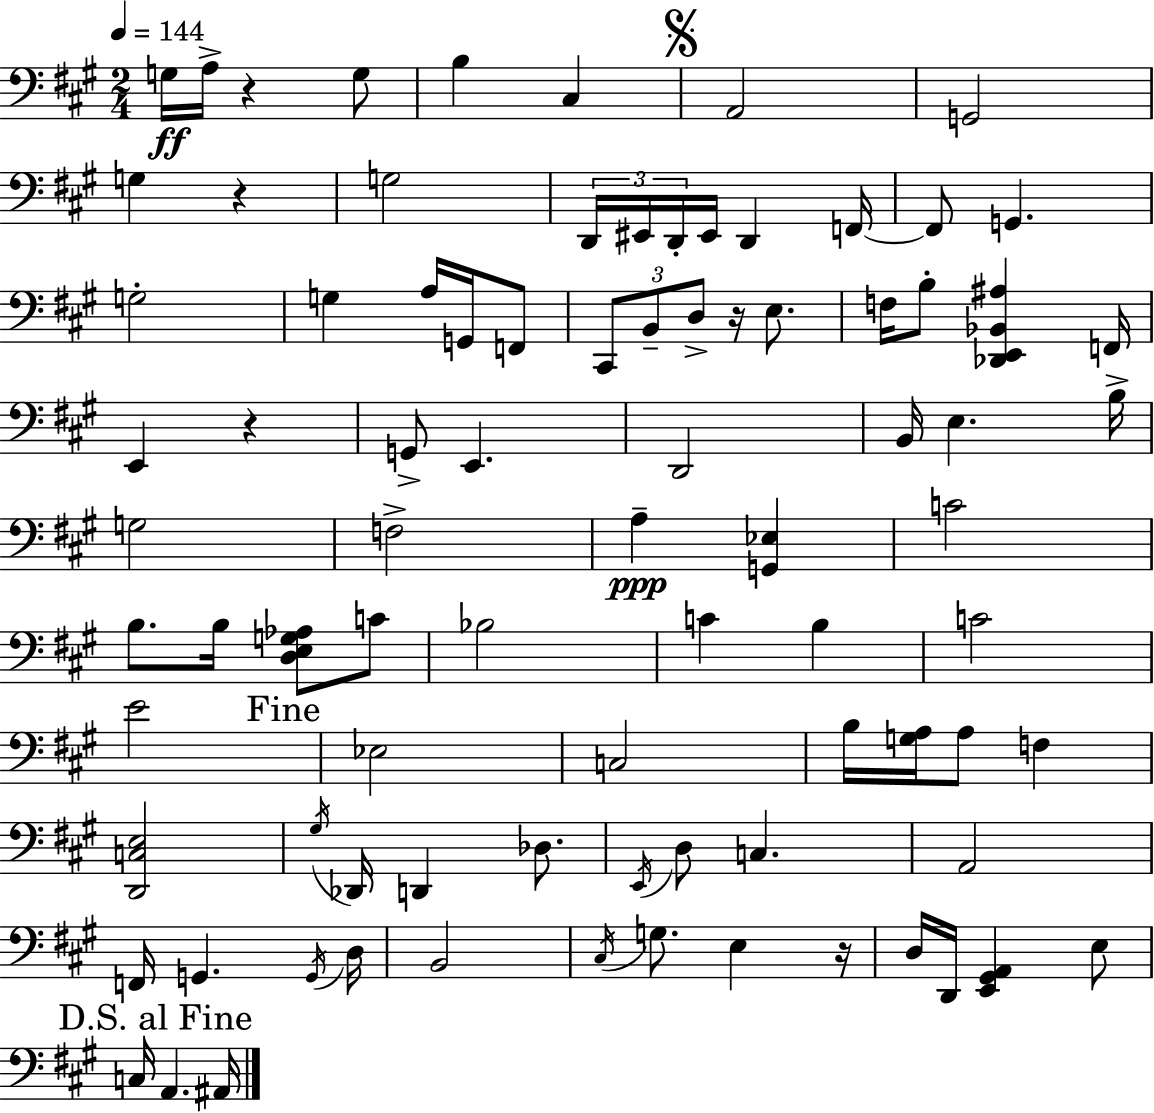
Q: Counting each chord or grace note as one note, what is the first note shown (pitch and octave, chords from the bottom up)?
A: G3